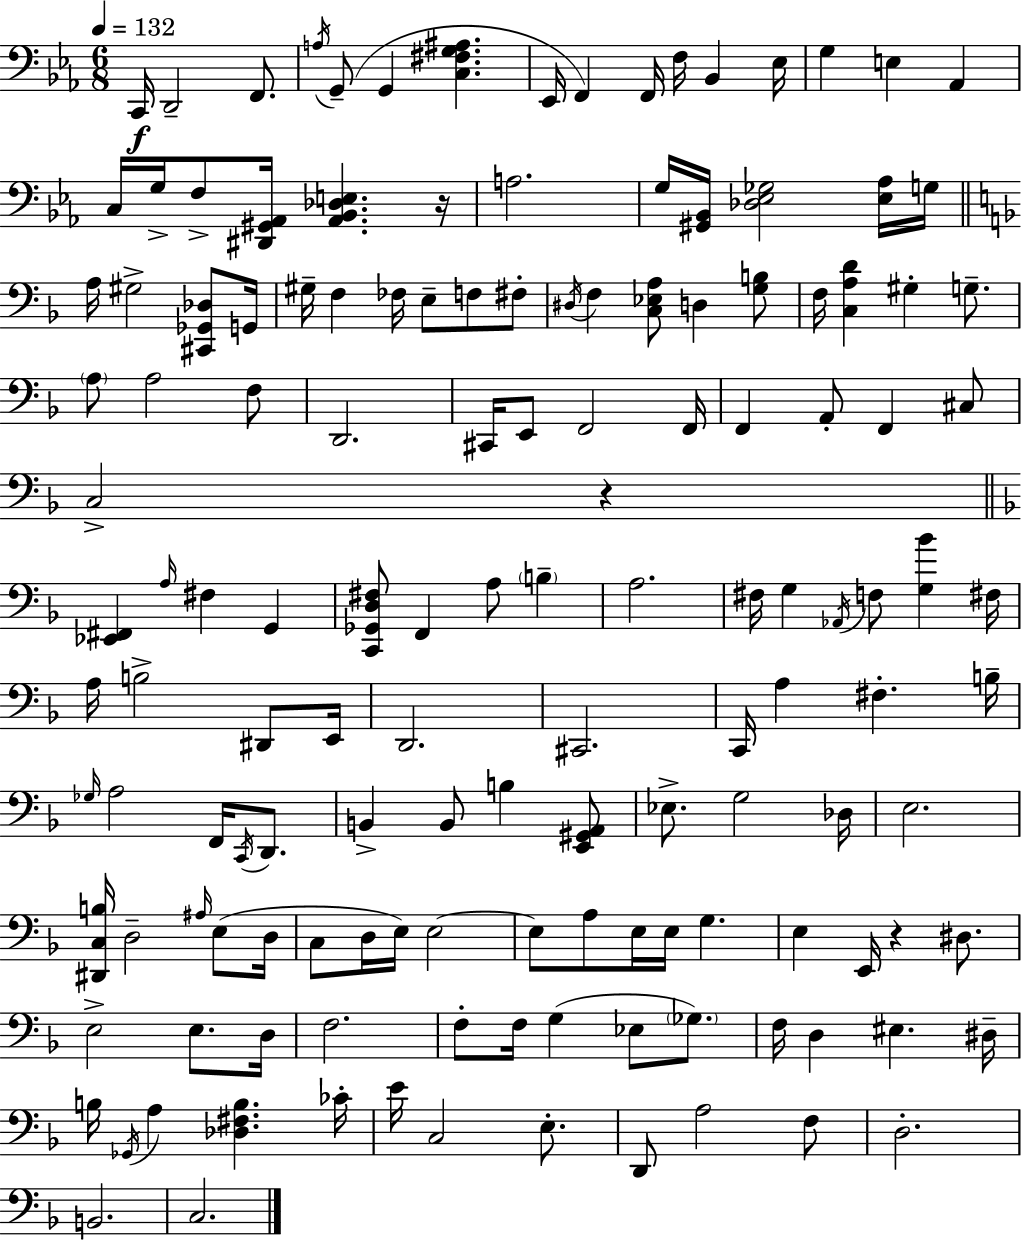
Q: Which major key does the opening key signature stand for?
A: Eb major